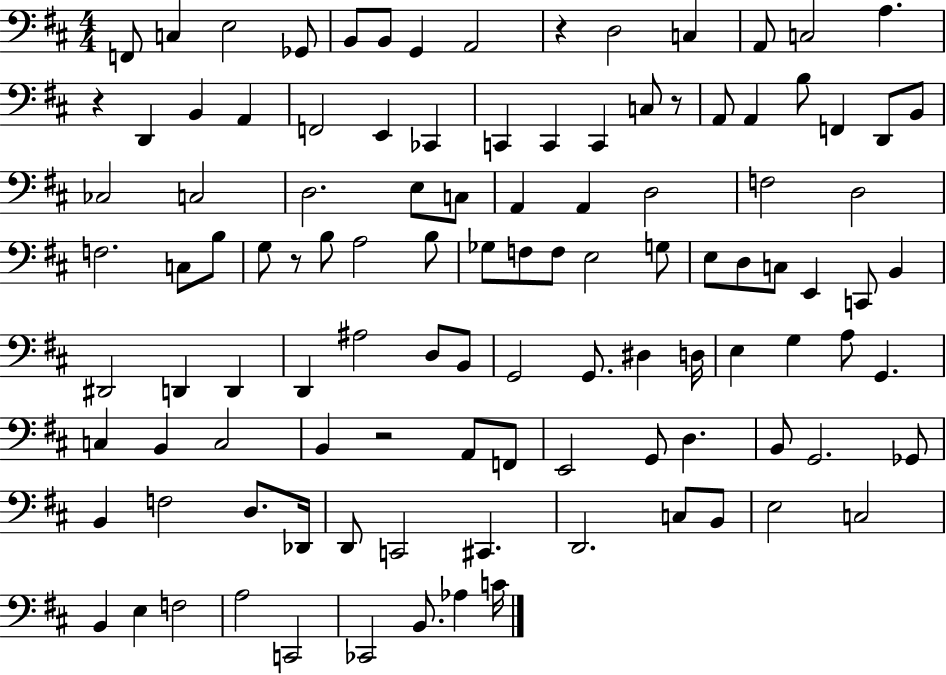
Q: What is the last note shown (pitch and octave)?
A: C4